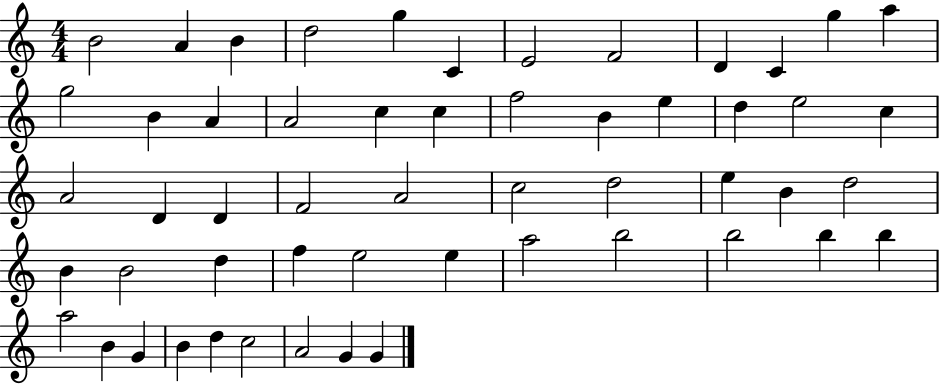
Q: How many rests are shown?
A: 0